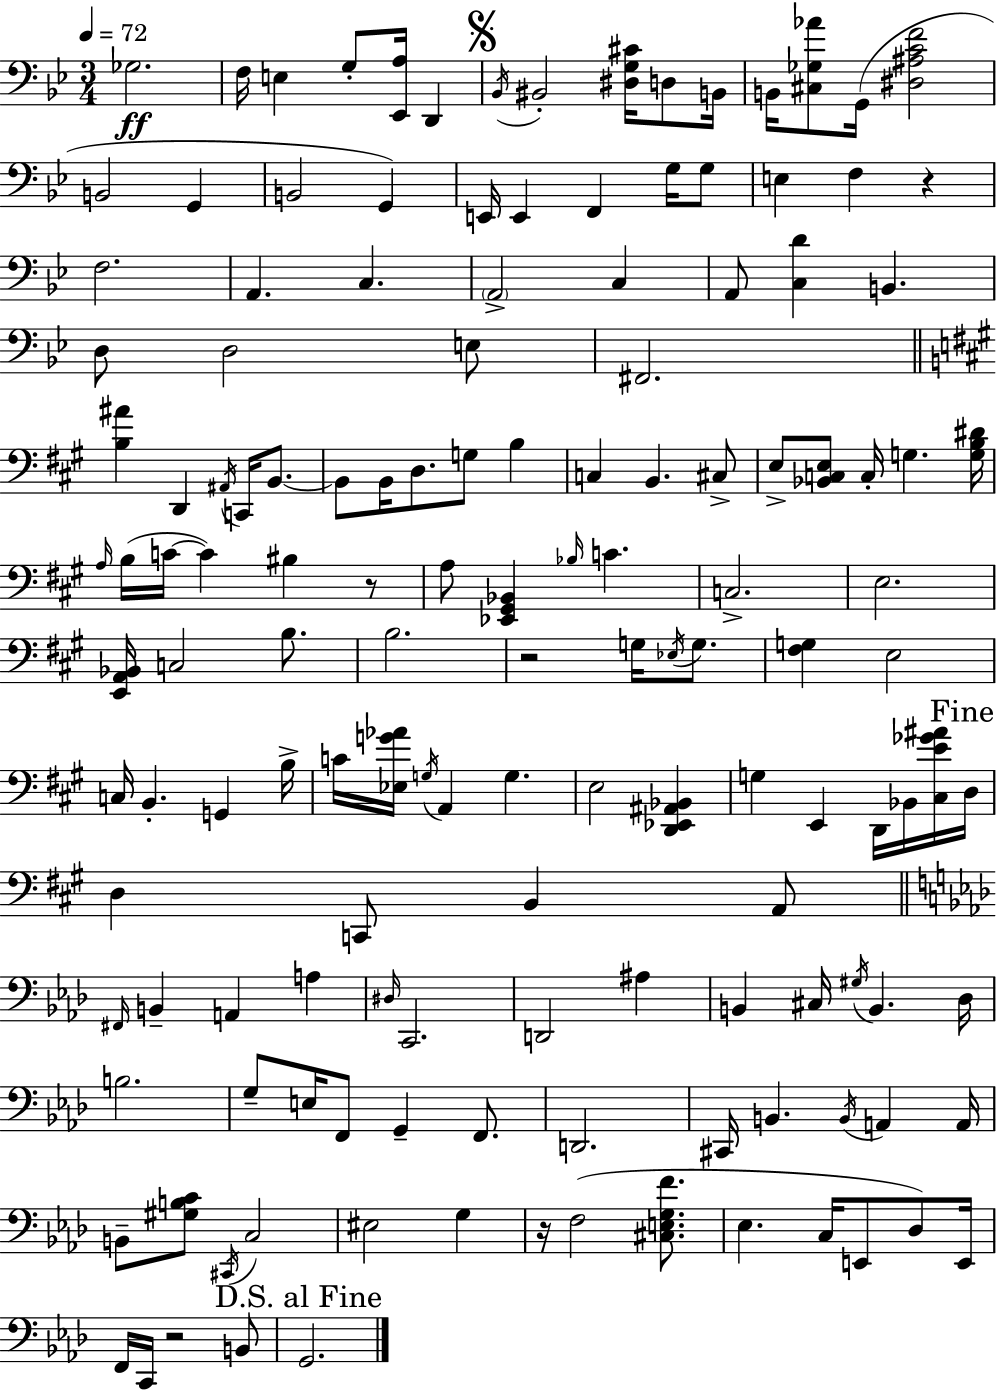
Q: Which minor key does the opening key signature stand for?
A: G minor